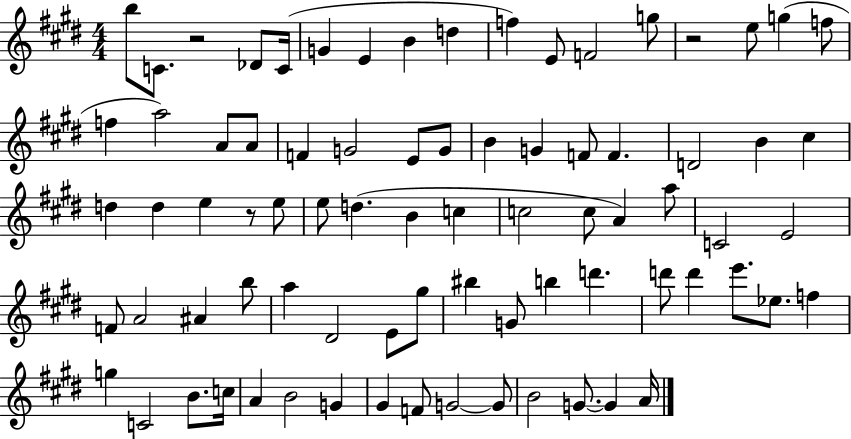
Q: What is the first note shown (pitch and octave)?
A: B5